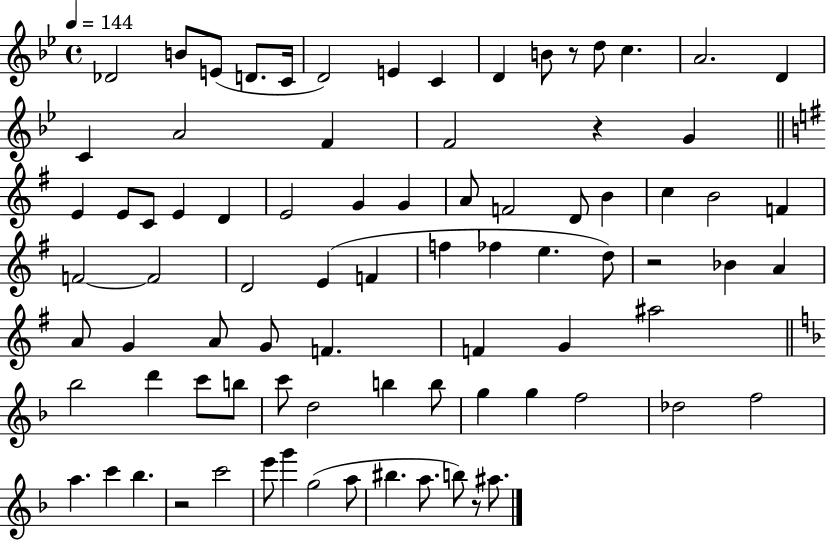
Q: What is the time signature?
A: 4/4